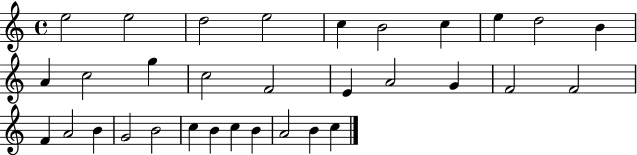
{
  \clef treble
  \time 4/4
  \defaultTimeSignature
  \key c \major
  e''2 e''2 | d''2 e''2 | c''4 b'2 c''4 | e''4 d''2 b'4 | \break a'4 c''2 g''4 | c''2 f'2 | e'4 a'2 g'4 | f'2 f'2 | \break f'4 a'2 b'4 | g'2 b'2 | c''4 b'4 c''4 b'4 | a'2 b'4 c''4 | \break \bar "|."
}